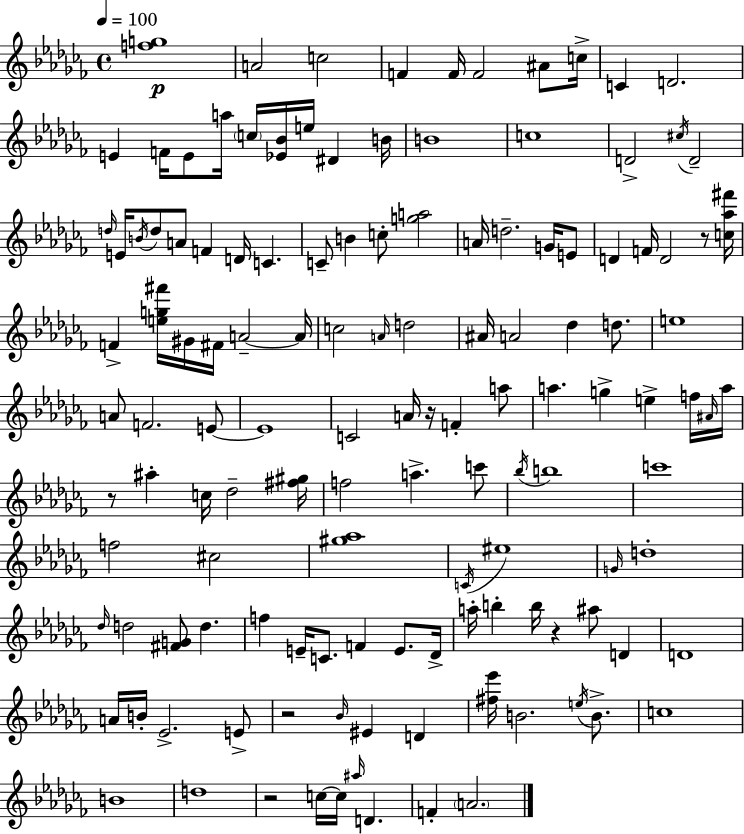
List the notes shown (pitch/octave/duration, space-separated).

[F5,G5]/w A4/h C5/h F4/q F4/s F4/h A#4/e C5/s C4/q D4/h. E4/q F4/s E4/e A5/s C5/s [Eb4,Bb4]/s E5/s D#4/q B4/s B4/w C5/w D4/h {C#5/s} D4/h {D5/s} E4/s {B4/s} D5/e A4/e F4/q D4/s C4/q. C4/e B4/q C5/e [G5,A5]/h A4/s D5/h. G4/s E4/e D4/q F4/s D4/h R/e [C5,Ab5,F#6]/s F4/q [E5,G5,F#6]/s G#4/s F#4/s A4/h A4/s C5/h {A4/s} D5/h A#4/s A4/h Db5/q D5/e. E5/w A4/e F4/h. E4/e E4/w C4/h A4/s R/s F4/q A5/e A5/q. G5/q E5/q F5/s {A#4/s} A5/s R/e A#5/q C5/s Db5/h [F#5,G#5]/s F5/h A5/q. C6/e {Bb5/s} B5/w C6/w F5/h C#5/h [G#5,Ab5]/w {C4/s} E#5/w {G4/s} D5/w {Db5/s} D5/h [F#4,G4]/e D5/q. F5/q E4/s C4/e. F4/q E4/e. Db4/s A5/s B5/q B5/s R/q A#5/e D4/q D4/w A4/s B4/s Eb4/h. E4/e R/h {Bb4/s} E#4/q D4/q [F#5,Eb6]/s B4/h. {E5/s} B4/e. C5/w B4/w D5/w R/h C5/s C5/s {A#5/s} D4/q. F4/q A4/h.